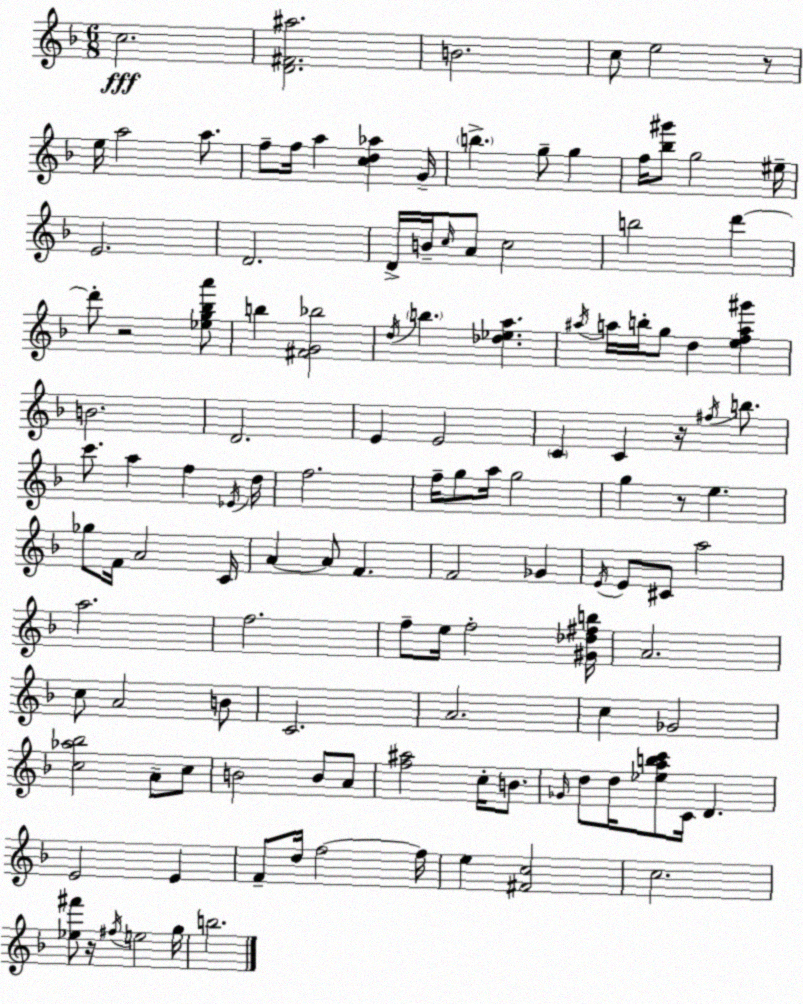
X:1
T:
M:6/8
L:1/8
K:F
!fff!c6 | [D^F^a]6 | =B6 | c e4 z |
e/2 a4 a3/2 | !tenuto!f f/2 a2 [cd_a]2 !tenuto!G/2 | !accent!=b3 !tenuto!g g2 | f/2 [b^g'] =g4 !tenuto!^e/2 |
E6 | D6 | !accent!D/2 !tenuto!=B/2 {c/2} A c4 | =b4 d'2- |
.d' z4 [_egba'] | =b2 [^FG_b]4 | {/d/2} =b3 [_d_ea]3 | {/^a/2} =a/2 .=b/2 g d2 [ef=a^g']2 |
=B6 | D6 | E2 E4 | C2 C2 z/2 {/^f/2} =b3/2 |
c'3/2 a2 f2 {/_E/2} d/2 | f6 | !tenuto!f/2 g a/2 g4 | g2 z e3 |
_g F/2 A4 C/2 | A2- A F3 | F4 _G2 | {/E/2} E ^C a4 |
a6 | f6 | !tenuto!f e/2 .f4 [^G_d^f=b]/2 | A6 |
c A4 =B | C6 | A6 | c2 _G4 |
[c_ab]4 !tenuto!=A c | =B4 =B A | [f^a]4 .c/2 =B3/2 | {_G/2} d d/2 [_ea=bc'] C/2 D3 |
E4 E2 | !tenuto!F d/2 f4- f/2 | e2 [^Fc]4 | c6 |
[_e^f'] z/2 {/^f/2} =e4 g/2 | =b6 |]